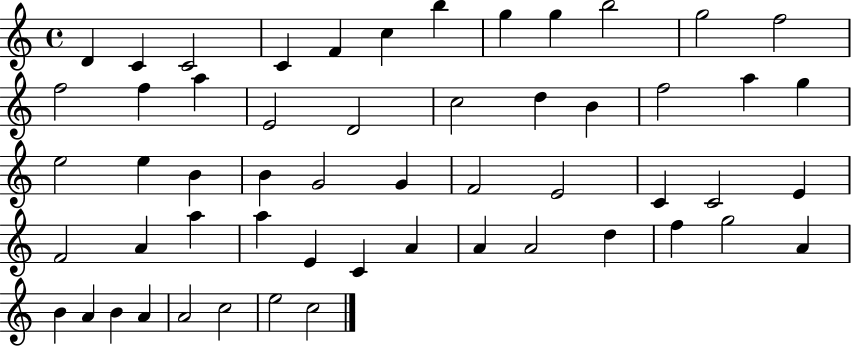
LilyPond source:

{
  \clef treble
  \time 4/4
  \defaultTimeSignature
  \key c \major
  d'4 c'4 c'2 | c'4 f'4 c''4 b''4 | g''4 g''4 b''2 | g''2 f''2 | \break f''2 f''4 a''4 | e'2 d'2 | c''2 d''4 b'4 | f''2 a''4 g''4 | \break e''2 e''4 b'4 | b'4 g'2 g'4 | f'2 e'2 | c'4 c'2 e'4 | \break f'2 a'4 a''4 | a''4 e'4 c'4 a'4 | a'4 a'2 d''4 | f''4 g''2 a'4 | \break b'4 a'4 b'4 a'4 | a'2 c''2 | e''2 c''2 | \bar "|."
}